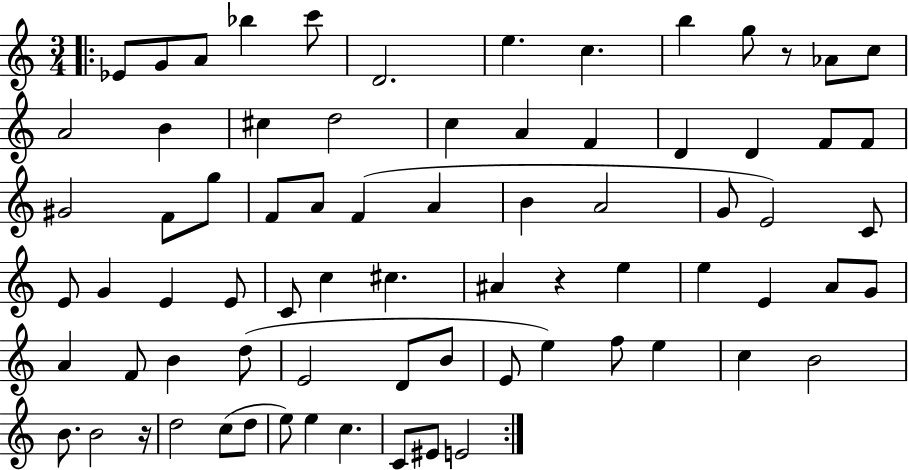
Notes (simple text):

Eb4/e G4/e A4/e Bb5/q C6/e D4/h. E5/q. C5/q. B5/q G5/e R/e Ab4/e C5/e A4/h B4/q C#5/q D5/h C5/q A4/q F4/q D4/q D4/q F4/e F4/e G#4/h F4/e G5/e F4/e A4/e F4/q A4/q B4/q A4/h G4/e E4/h C4/e E4/e G4/q E4/q E4/e C4/e C5/q C#5/q. A#4/q R/q E5/q E5/q E4/q A4/e G4/e A4/q F4/e B4/q D5/e E4/h D4/e B4/e E4/e E5/q F5/e E5/q C5/q B4/h B4/e. B4/h R/s D5/h C5/e D5/e E5/e E5/q C5/q. C4/e E#4/e E4/h